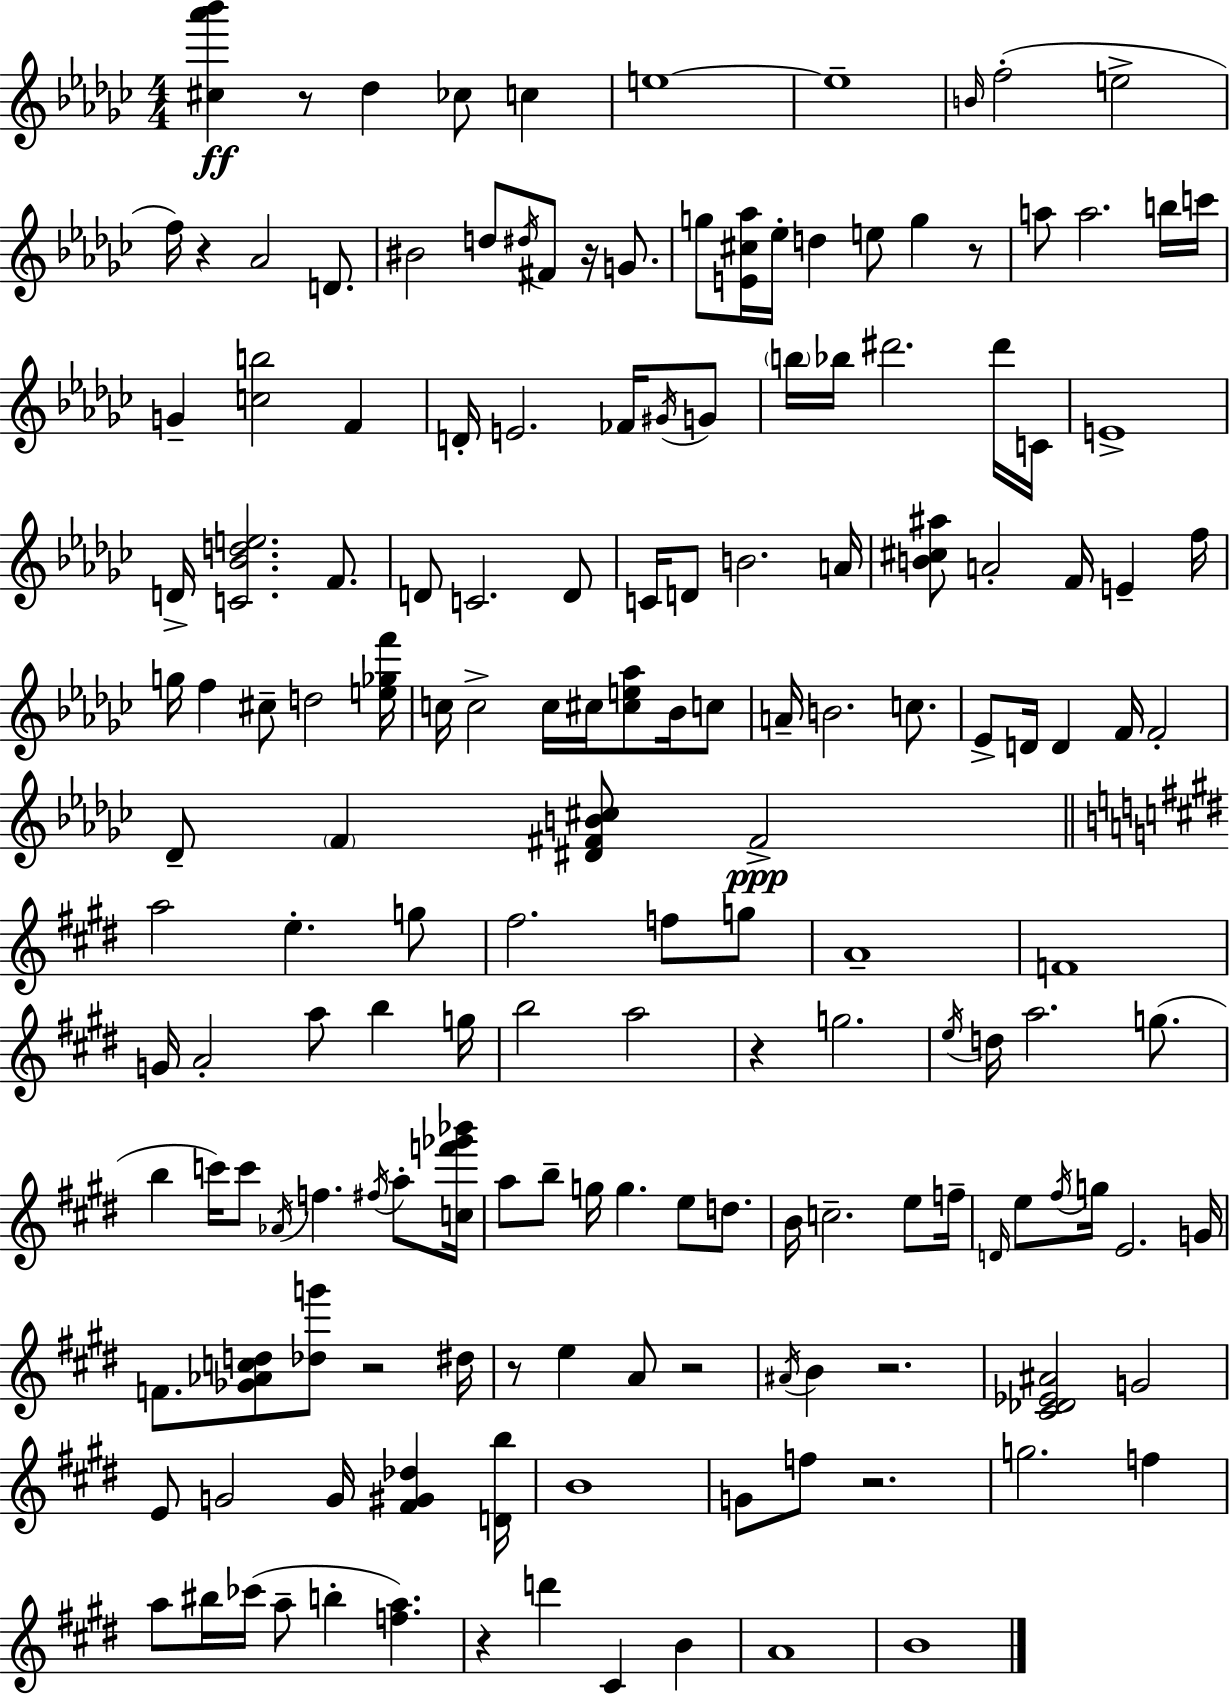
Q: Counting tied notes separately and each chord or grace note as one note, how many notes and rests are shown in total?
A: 166